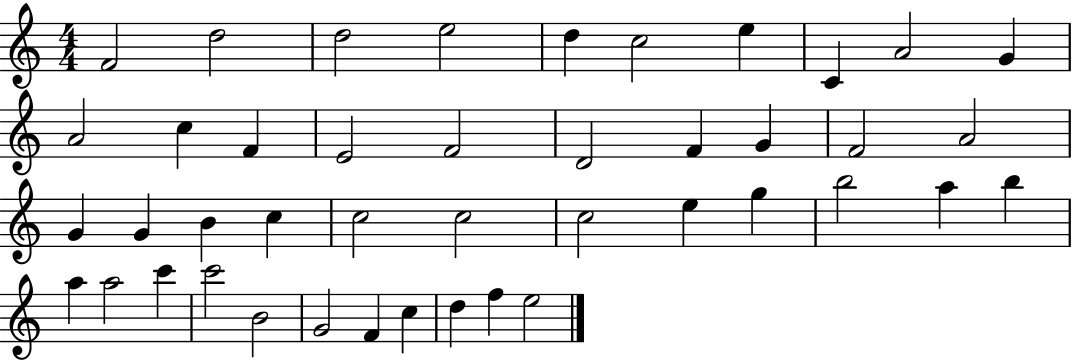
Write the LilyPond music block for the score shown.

{
  \clef treble
  \numericTimeSignature
  \time 4/4
  \key c \major
  f'2 d''2 | d''2 e''2 | d''4 c''2 e''4 | c'4 a'2 g'4 | \break a'2 c''4 f'4 | e'2 f'2 | d'2 f'4 g'4 | f'2 a'2 | \break g'4 g'4 b'4 c''4 | c''2 c''2 | c''2 e''4 g''4 | b''2 a''4 b''4 | \break a''4 a''2 c'''4 | c'''2 b'2 | g'2 f'4 c''4 | d''4 f''4 e''2 | \break \bar "|."
}